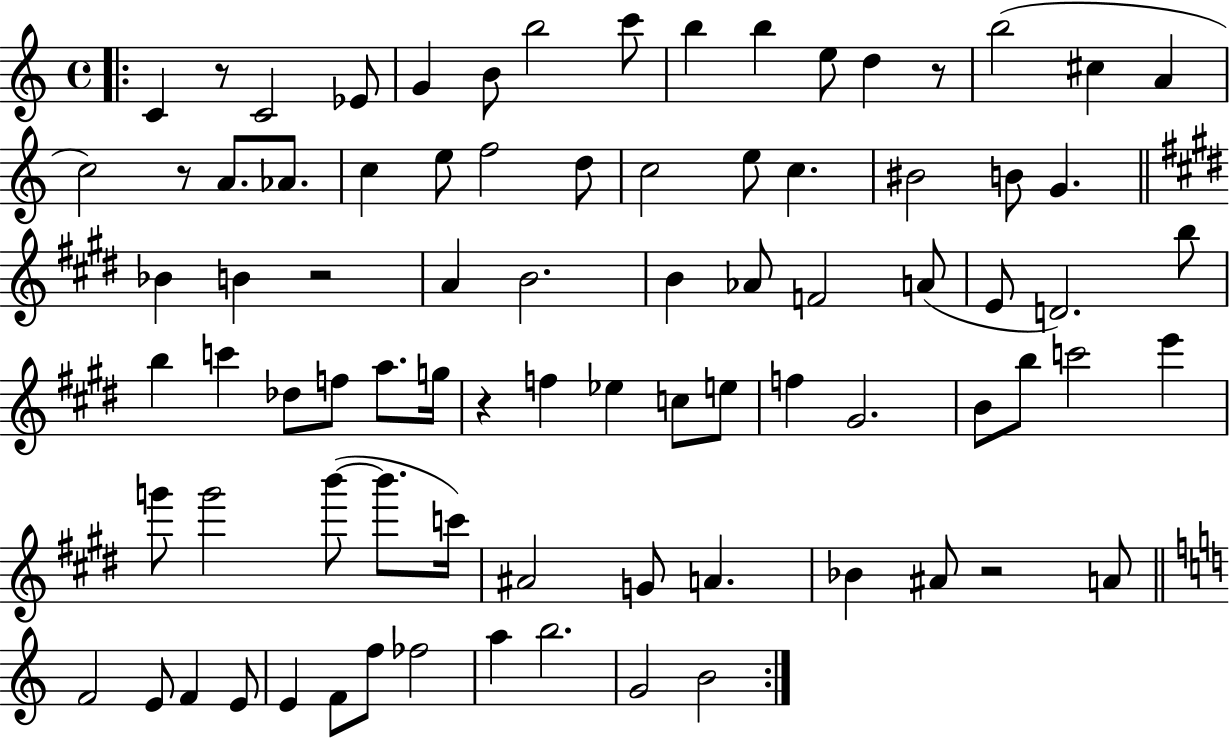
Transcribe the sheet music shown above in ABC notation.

X:1
T:
M:C
L:1/8
K:C
|: C2 z C4 _E | G2 B b4 c' | b2 b2 e d2 z | (b4 ^c2 A2 |
c4) z A3/2 _A3/2 | c2 e f4 d | c4 e c3 | ^B4 =B G3 ||
K:E
_B2 =B2 z4 | A2 B6 | B2 _A =F4 (=A | E =D6) b |
b2 =c'2 _d =f a3/2 =g/2 | z2 =f2 _e2 =c =e | =f2 G6 | B b =c'4 e'2 |
=g' =g'4 (b'- b'3/2 =c'/2) | ^A4 =G =A3 | _B2 ^A z4 =A ||
K:C
F4 E F2 E | E2 F f _f4 | a2 b6 | G4 B4 :|